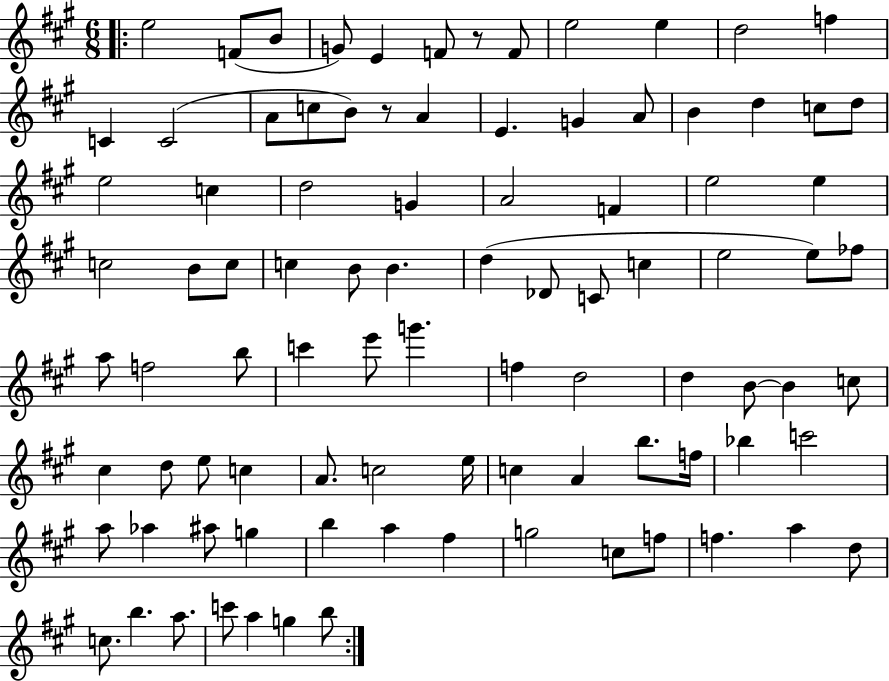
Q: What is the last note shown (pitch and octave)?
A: B5